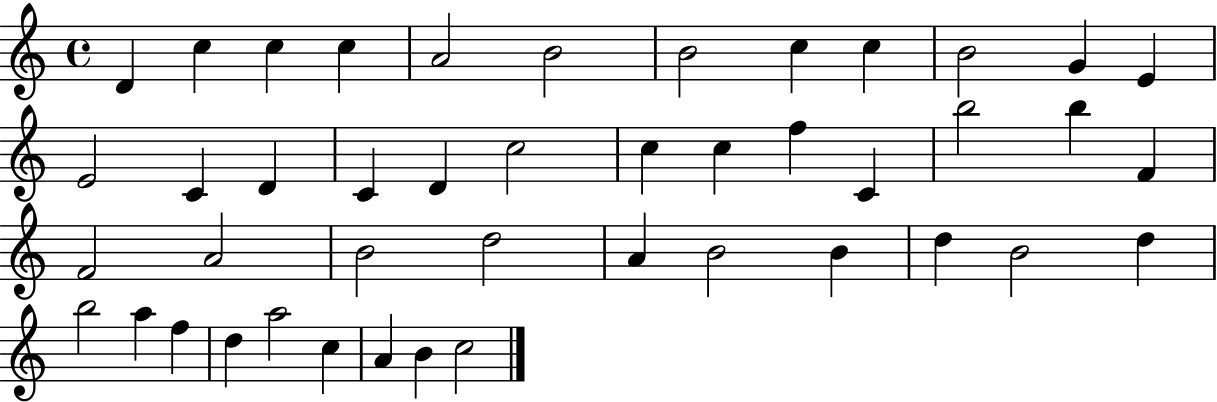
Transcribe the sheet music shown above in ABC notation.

X:1
T:
M:C
L:1/8
K:C
D2 c2 c2 c2 | A4 B4 | B4 c2 c2 | B4 G2 E2 |
E4 C2 D2 | C2 D2 c4 | c2 c2 f2 C2 | b4 b2 F2 |
F4 A4 | B4 d4 | A2 B4 B2 | d2 B4 d2 |
b4 a2 f2 | d2 a4 c2 | A2 B2 c4 |]